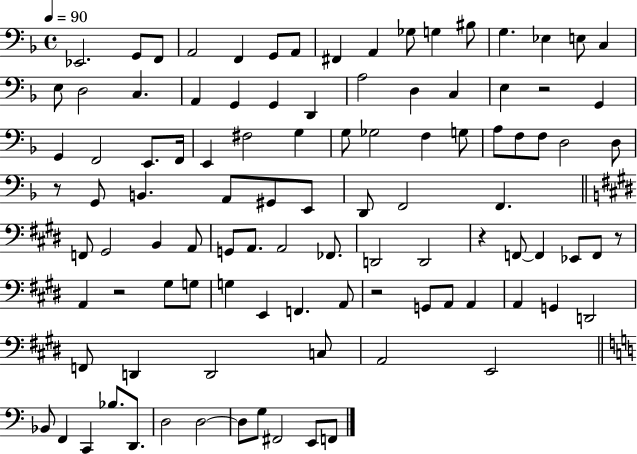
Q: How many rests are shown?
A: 6